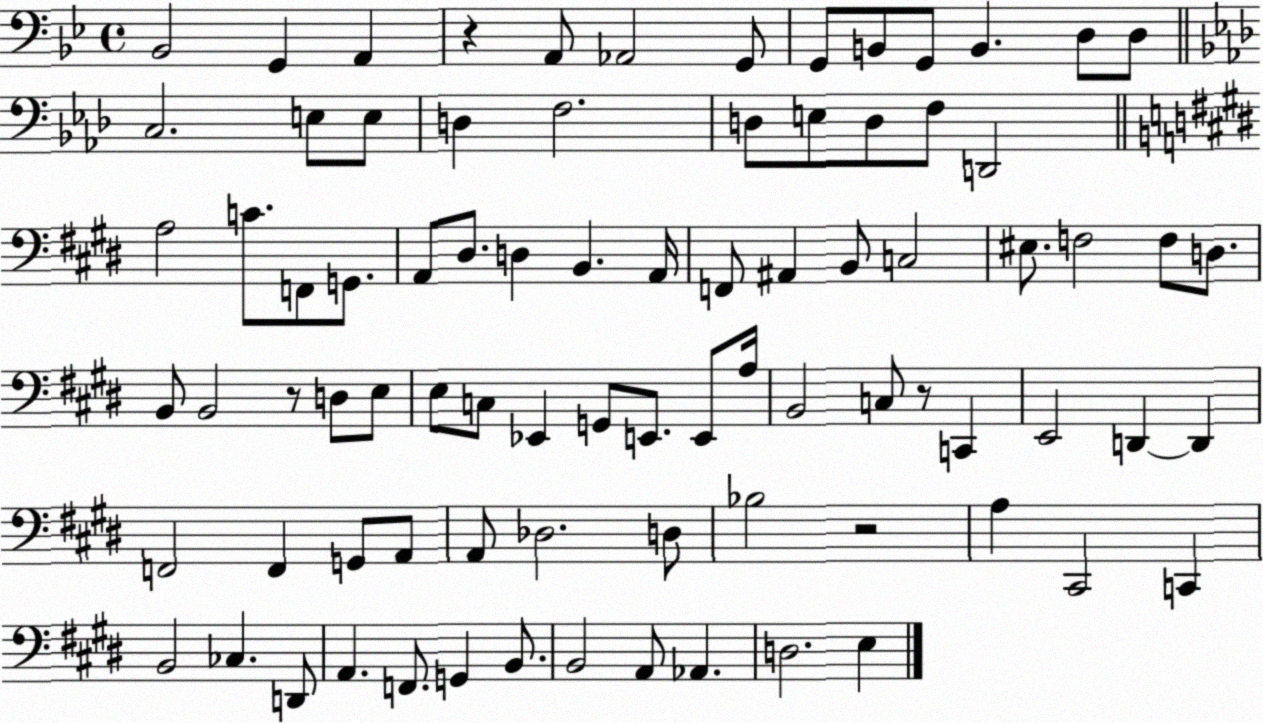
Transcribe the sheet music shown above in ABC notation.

X:1
T:
M:C
L:1/8
K:Bb clef=bass
B,,4 G,,2 A,,2 | z2 A,, _A,,4 G,, | G,, =B,, G,, =B,,3 D, D, ||
K:Fm clef=bass
C,6 =E, =E, | =D,2 F,6 | =D, =E, =D, F, =D,,4 ||
K:E clef=bass
A,4 =C3/2 =F,, =G,,3/2 | A,, D,3/2 =D,2 B,,3 A,,/2 | =F,, ^A,,2 B,, =C,4 | ^E,3/2 =F,4 =F, =D,3/2 |
B,, B,,4 z =D, E, | E, =C, _E,,2 =G,, =E,,3/2 =E,, A,/2 | B,,4 =C, z =C,,2 | E,,4 =D,,2- =D,,2 |
=F,,4 =F,,2 =G,, A,, | A,, _D,6 =D, | _B,4 z4 | A,2 C,,4 =C,,2 |
B,,4 _C,3 =D,, | A,,3 =F,,3/2 =G,,2 B,,3/2 | B,,4 A,, _A,,3 | =D,6 E,2 |]